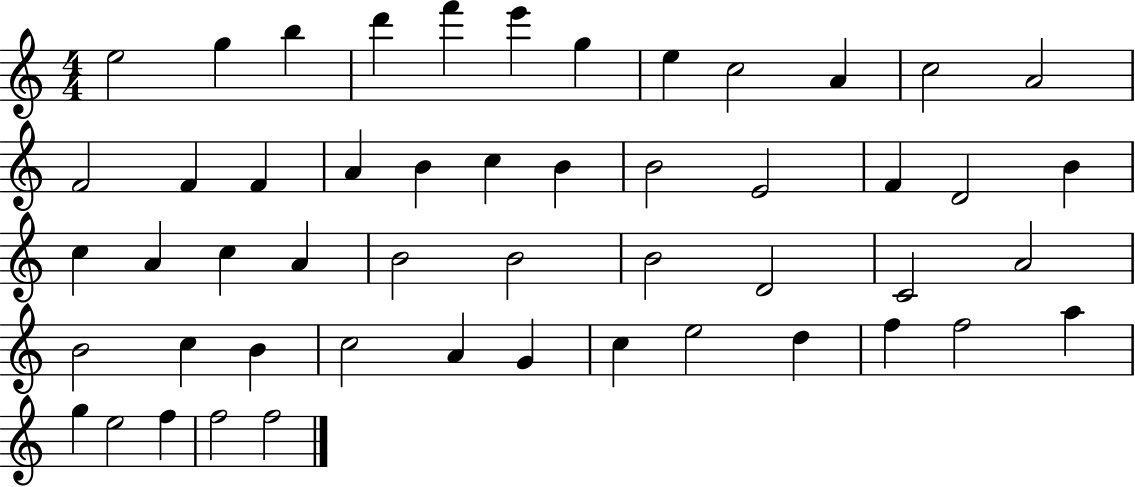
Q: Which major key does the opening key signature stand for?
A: C major